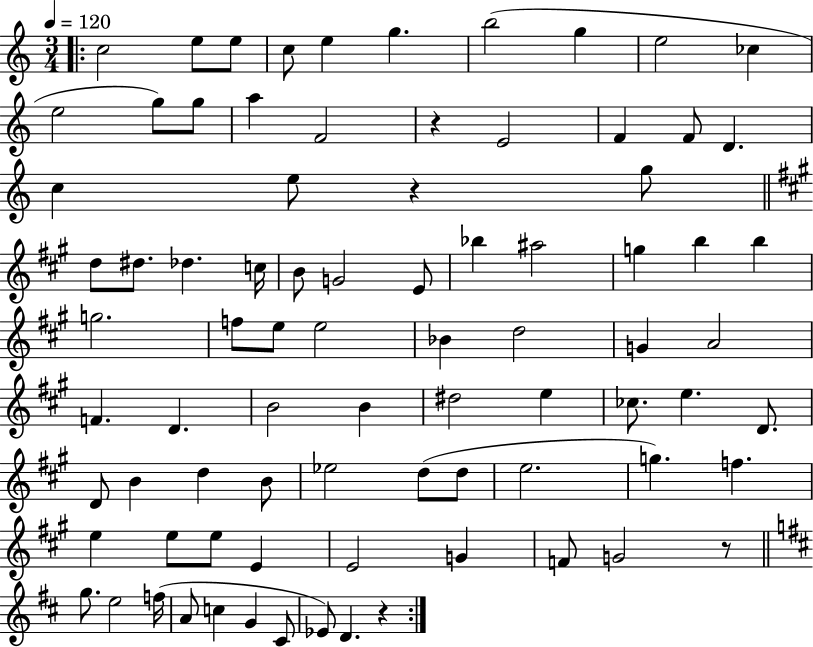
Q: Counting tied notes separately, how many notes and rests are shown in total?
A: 82